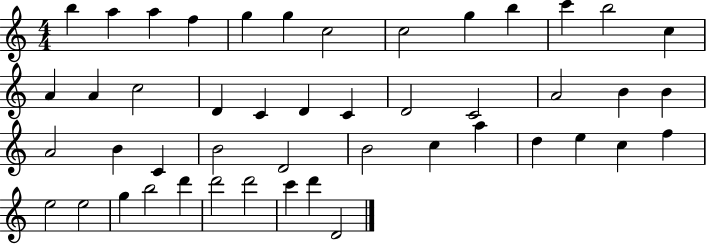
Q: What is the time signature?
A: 4/4